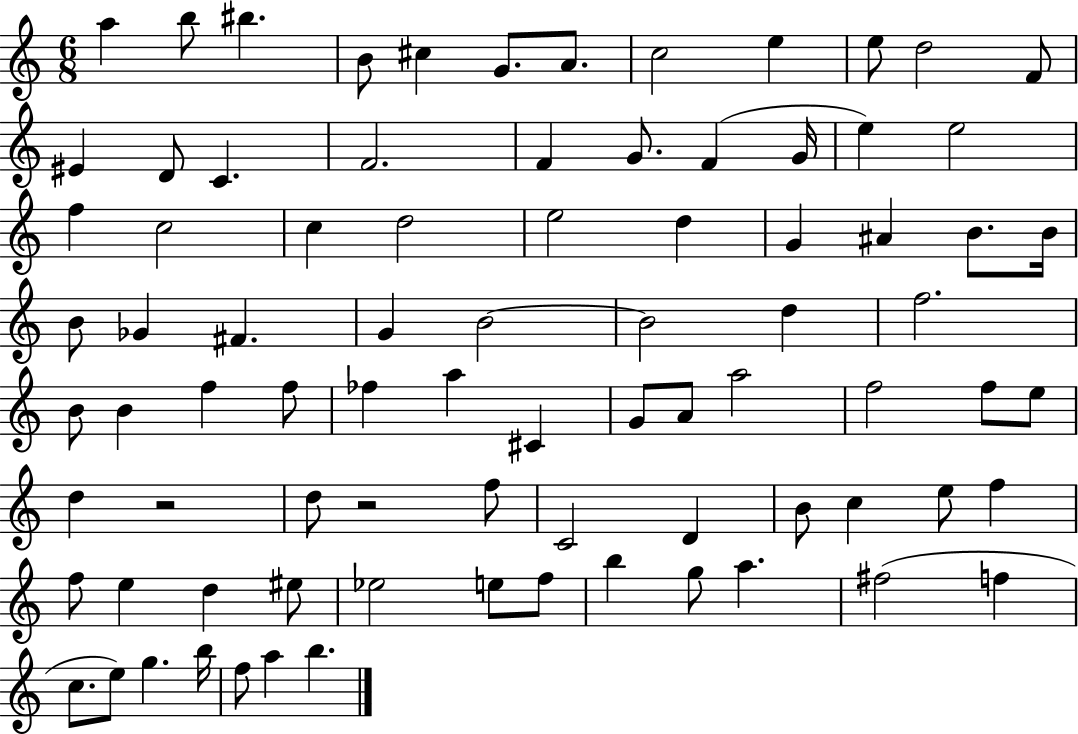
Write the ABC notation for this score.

X:1
T:
M:6/8
L:1/8
K:C
a2 b ^b3 | B ^c2 G3/2 A3/2 | c4 e2 | e d4 F |
^E2 D C3 | F6 | F2 G3/2 (F2 G/2 | e2) e4 |
f2 c4 | c2 d4 | e4 d2 | G2 ^A2 B3/2 B/2 |
B _G2 ^F3 | G2 B4- | B4 d2 | f6 |
B B2 f2 f | _f2 a2 ^C2 | G A a4 | f4 f e |
d2 z4 | d z4 f | C4 D2 | B c2 e f2 |
f e2 d2 ^e | _e4 =e f | b2 g a3 | (^f4 =f2 |
c3/2 e) g3 b/2 | f a2 b3 |]